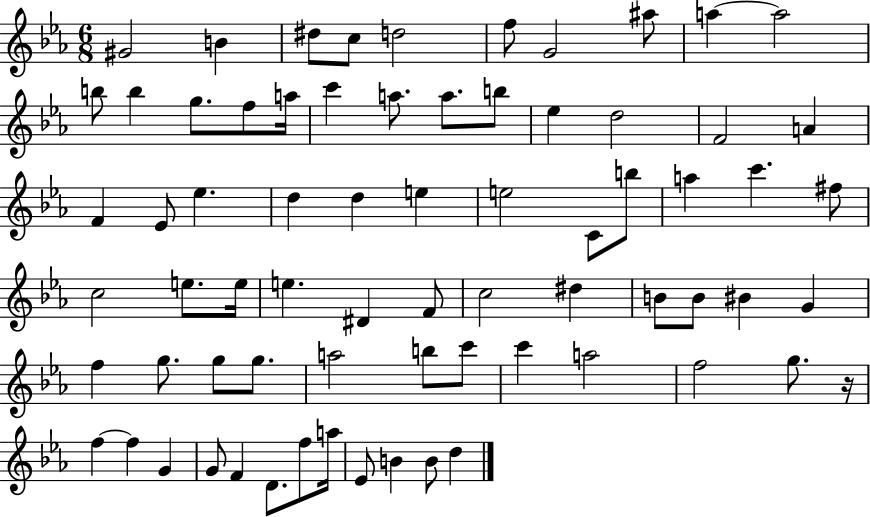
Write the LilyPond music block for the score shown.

{
  \clef treble
  \numericTimeSignature
  \time 6/8
  \key ees \major
  gis'2 b'4 | dis''8 c''8 d''2 | f''8 g'2 ais''8 | a''4~ a''2 | \break b''8 b''4 g''8. f''8 a''16 | c'''4 a''8. a''8. b''8 | ees''4 d''2 | f'2 a'4 | \break f'4 ees'8 ees''4. | d''4 d''4 e''4 | e''2 c'8 b''8 | a''4 c'''4. fis''8 | \break c''2 e''8. e''16 | e''4. dis'4 f'8 | c''2 dis''4 | b'8 b'8 bis'4 g'4 | \break f''4 g''8. g''8 g''8. | a''2 b''8 c'''8 | c'''4 a''2 | f''2 g''8. r16 | \break f''4~ f''4 g'4 | g'8 f'4 d'8. f''8 a''16 | ees'8 b'4 b'8 d''4 | \bar "|."
}